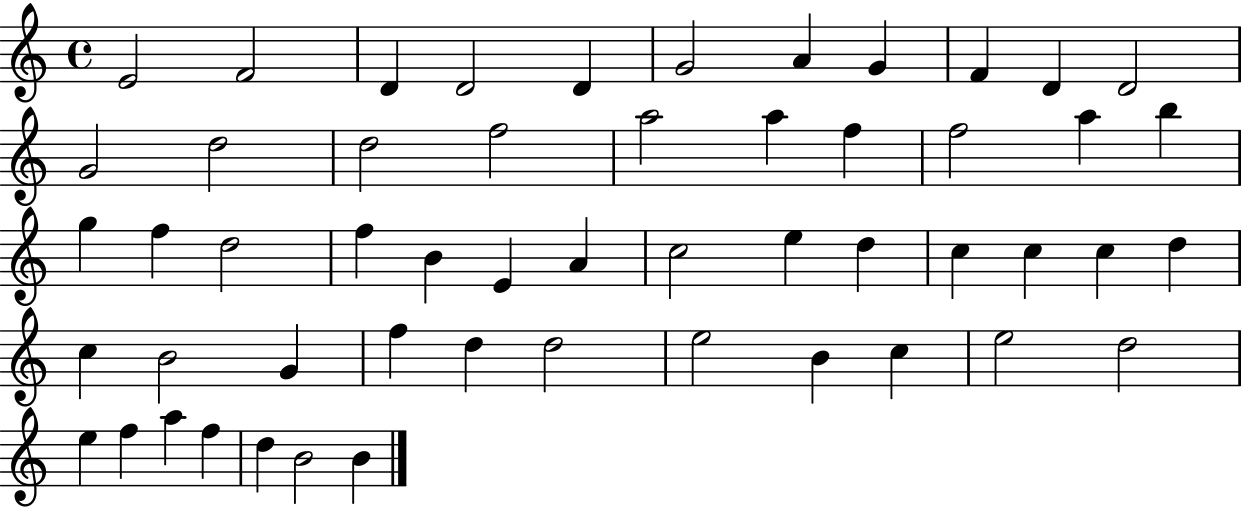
X:1
T:
M:C
L:1/8
K:C
E4 F4 | D2 D4 D2 | G4 A2 G2 | F2 D2 D4 |
G4 d4 | d4 f4 | a4 a2 f2 | f4 a2 b2 |
g2 f2 d4 | f2 B2 E2 A2 | c4 e2 d2 | c2 c2 c2 d2 |
c2 B4 G2 | f2 d2 d4 | e4 B2 c2 | e4 d4 |
e2 f2 a2 f2 | d2 B4 B2 |]